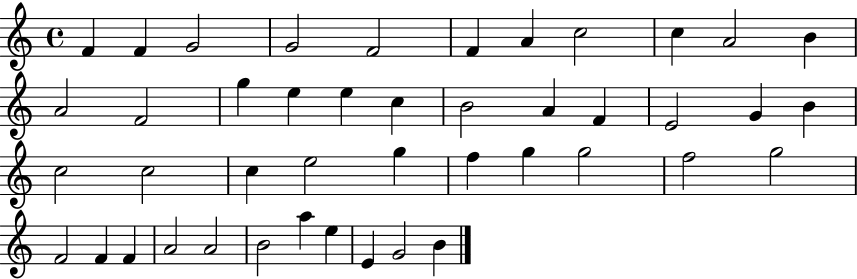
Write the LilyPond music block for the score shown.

{
  \clef treble
  \time 4/4
  \defaultTimeSignature
  \key c \major
  f'4 f'4 g'2 | g'2 f'2 | f'4 a'4 c''2 | c''4 a'2 b'4 | \break a'2 f'2 | g''4 e''4 e''4 c''4 | b'2 a'4 f'4 | e'2 g'4 b'4 | \break c''2 c''2 | c''4 e''2 g''4 | f''4 g''4 g''2 | f''2 g''2 | \break f'2 f'4 f'4 | a'2 a'2 | b'2 a''4 e''4 | e'4 g'2 b'4 | \break \bar "|."
}